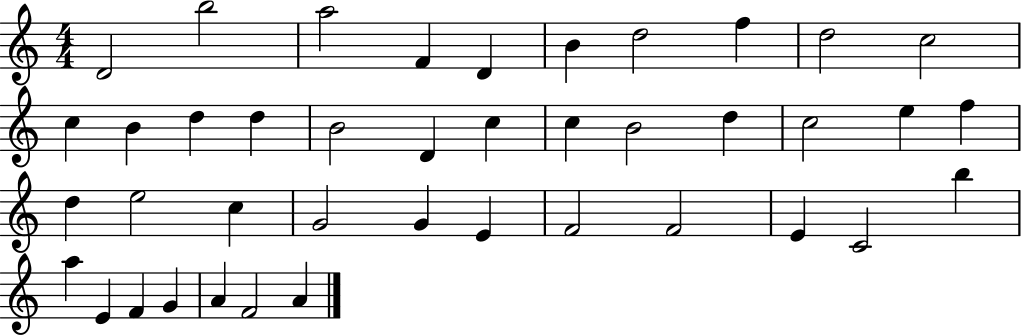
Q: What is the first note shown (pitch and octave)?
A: D4